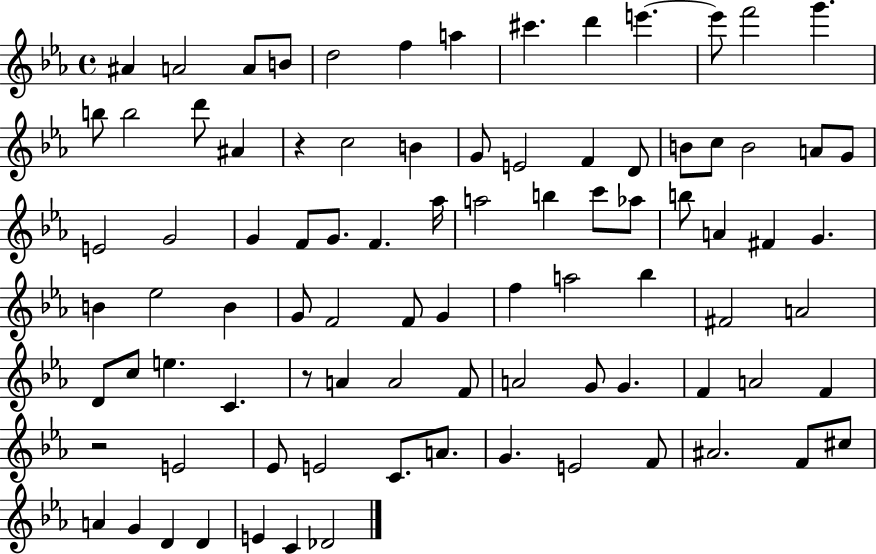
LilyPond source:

{
  \clef treble
  \time 4/4
  \defaultTimeSignature
  \key ees \major
  ais'4 a'2 a'8 b'8 | d''2 f''4 a''4 | cis'''4. d'''4 e'''4.~ | e'''8 f'''2 g'''4. | \break b''8 b''2 d'''8 ais'4 | r4 c''2 b'4 | g'8 e'2 f'4 d'8 | b'8 c''8 b'2 a'8 g'8 | \break e'2 g'2 | g'4 f'8 g'8. f'4. aes''16 | a''2 b''4 c'''8 aes''8 | b''8 a'4 fis'4 g'4. | \break b'4 ees''2 b'4 | g'8 f'2 f'8 g'4 | f''4 a''2 bes''4 | fis'2 a'2 | \break d'8 c''8 e''4. c'4. | r8 a'4 a'2 f'8 | a'2 g'8 g'4. | f'4 a'2 f'4 | \break r2 e'2 | ees'8 e'2 c'8. a'8. | g'4. e'2 f'8 | ais'2. f'8 cis''8 | \break a'4 g'4 d'4 d'4 | e'4 c'4 des'2 | \bar "|."
}